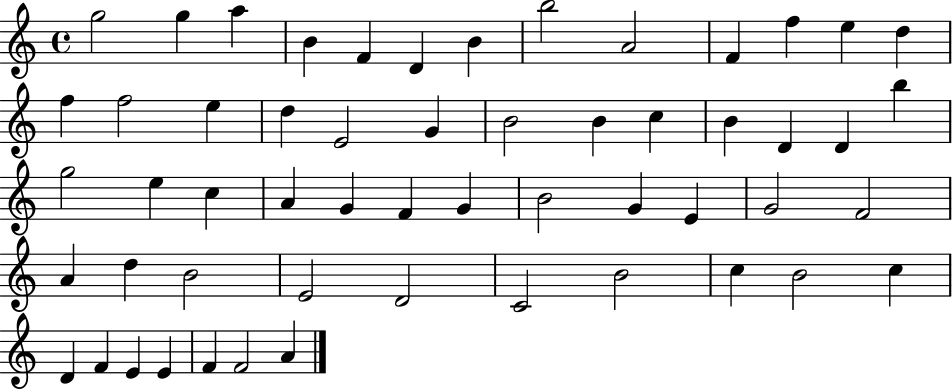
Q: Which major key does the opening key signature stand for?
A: C major